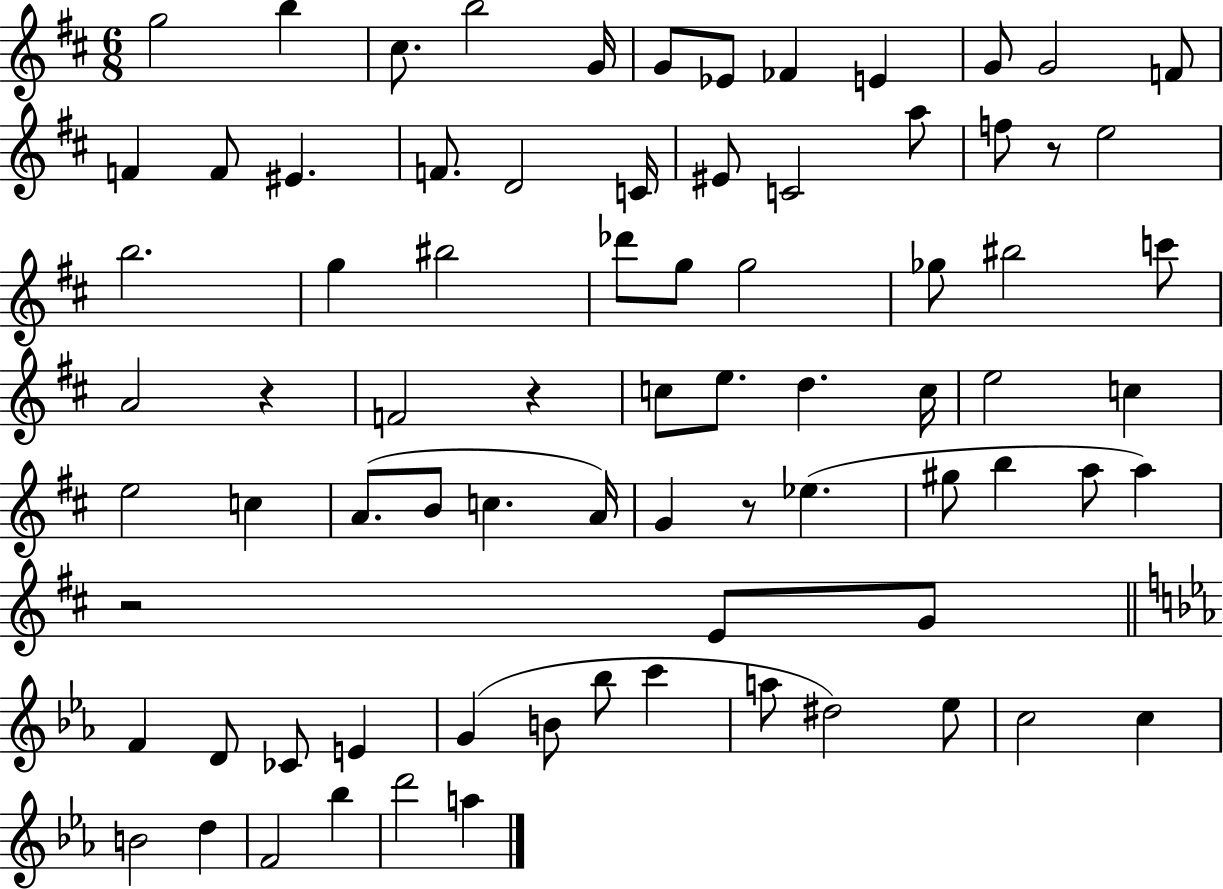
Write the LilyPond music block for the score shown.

{
  \clef treble
  \numericTimeSignature
  \time 6/8
  \key d \major
  g''2 b''4 | cis''8. b''2 g'16 | g'8 ees'8 fes'4 e'4 | g'8 g'2 f'8 | \break f'4 f'8 eis'4. | f'8. d'2 c'16 | eis'8 c'2 a''8 | f''8 r8 e''2 | \break b''2. | g''4 bis''2 | des'''8 g''8 g''2 | ges''8 bis''2 c'''8 | \break a'2 r4 | f'2 r4 | c''8 e''8. d''4. c''16 | e''2 c''4 | \break e''2 c''4 | a'8.( b'8 c''4. a'16) | g'4 r8 ees''4.( | gis''8 b''4 a''8 a''4) | \break r2 e'8 g'8 | \bar "||" \break \key ees \major f'4 d'8 ces'8 e'4 | g'4( b'8 bes''8 c'''4 | a''8 dis''2) ees''8 | c''2 c''4 | \break b'2 d''4 | f'2 bes''4 | d'''2 a''4 | \bar "|."
}